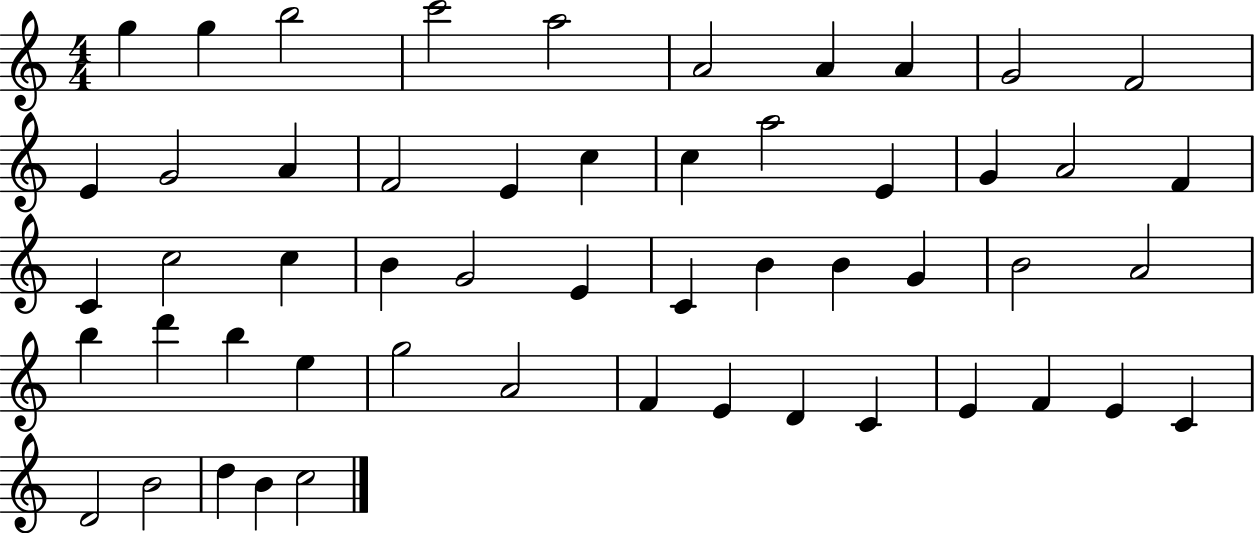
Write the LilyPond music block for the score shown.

{
  \clef treble
  \numericTimeSignature
  \time 4/4
  \key c \major
  g''4 g''4 b''2 | c'''2 a''2 | a'2 a'4 a'4 | g'2 f'2 | \break e'4 g'2 a'4 | f'2 e'4 c''4 | c''4 a''2 e'4 | g'4 a'2 f'4 | \break c'4 c''2 c''4 | b'4 g'2 e'4 | c'4 b'4 b'4 g'4 | b'2 a'2 | \break b''4 d'''4 b''4 e''4 | g''2 a'2 | f'4 e'4 d'4 c'4 | e'4 f'4 e'4 c'4 | \break d'2 b'2 | d''4 b'4 c''2 | \bar "|."
}